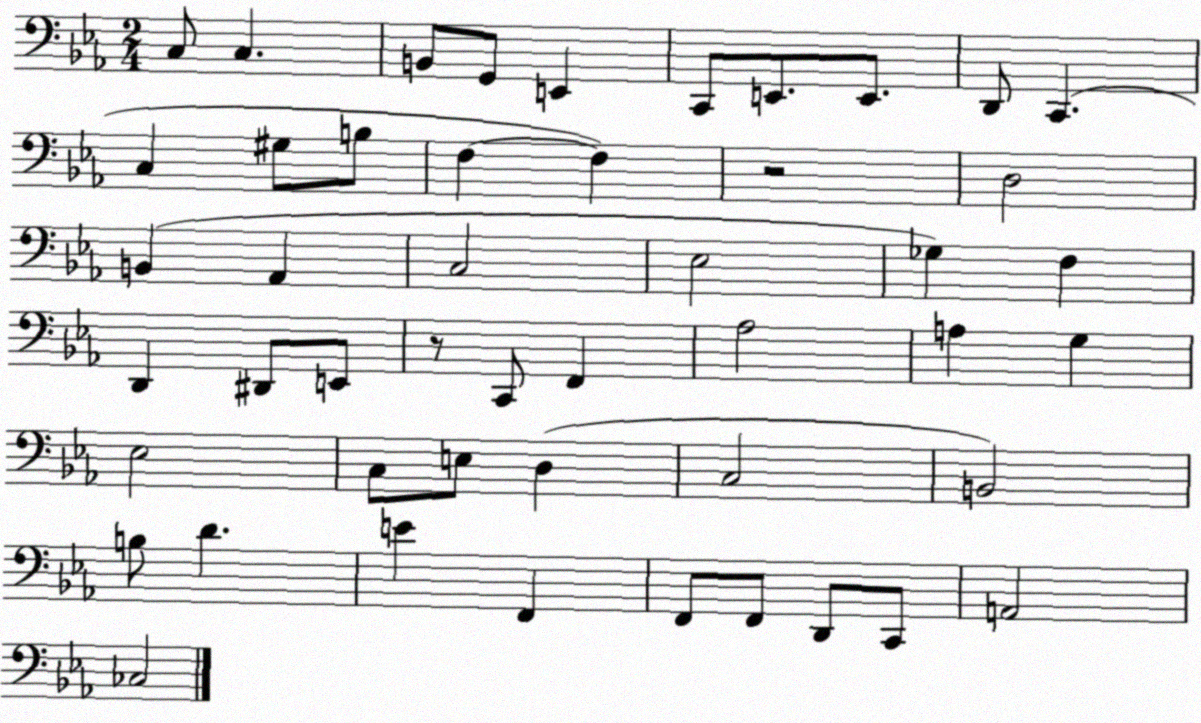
X:1
T:
M:2/4
L:1/8
K:Eb clef=bass
C, C,3 | =B,, G,, =E,,2 | C,, =E,,3/2 =E,,3/2 | D,, (C,,3 |
C,2 ^G, =B, | F,2- F,2) | z4 | D,4 |
(=B,,2 A,,2 | C,4 | E,4 | _G,2) F,2 |
D,,2 ^D,, =E,, | z C,, F,,2 | A,4 | =A,2 G,2 |
E,4 | C, =E, (D,2 | C,4 | =B,,4) |
=B, D3 | =E2 F,,2 | F,, F,, D,, C,, | =A,,4 |
_C,4 |]